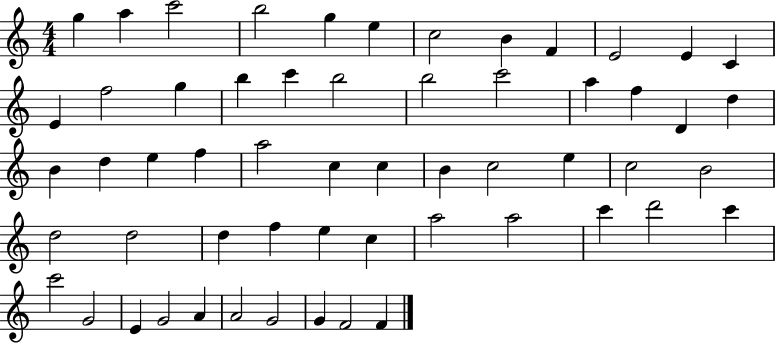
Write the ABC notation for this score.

X:1
T:
M:4/4
L:1/8
K:C
g2 a2 c'4 | b4 g2 e2 | c4 B2 F2 | E4 E2 C2 |
E2 f4 g2 | b2 c'2 b4 | b4 c'4 | a2 f2 D2 d2 |
B2 d2 e2 f2 | a4 c2 c2 | B2 c4 e2 | c4 B4 |
d4 d4 | d2 f2 e2 c2 | a4 a4 | c'2 d'4 c'2 |
c'4 G4 | E2 G4 A2 | A4 G4 | G2 F4 F2 |]